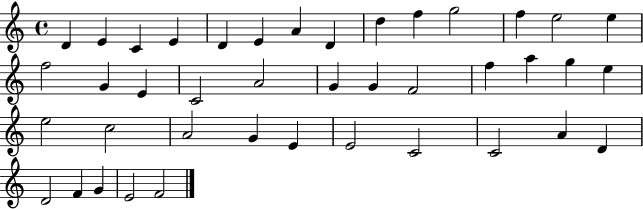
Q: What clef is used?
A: treble